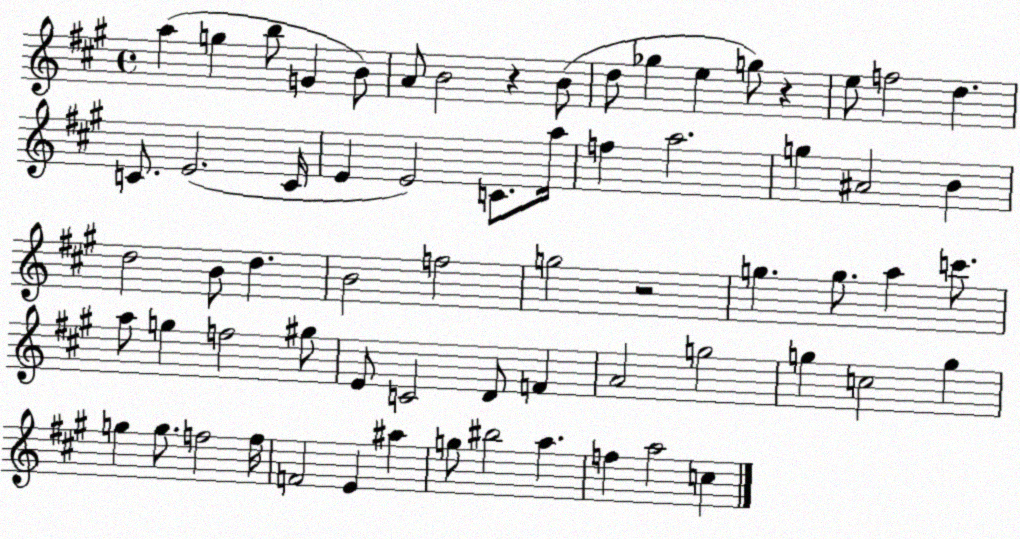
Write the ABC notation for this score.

X:1
T:
M:C
L:1/8
K:A
(a2 =g2 b =G2 B) | A B4 z2 (B | d _g2 e2 =g) z2 | e =f4 d3 |
=C3/2 (E6 =C/2 | E2 E4) =C3/2 a/2 | =f2 a6 | =g2 ^A4 B2 |
d4 B d3 | B4 =f4 | =g4 z4 | =g3 =g3/2 a2 =c'3/2 |
a =g2 =f4 ^g | E =C4 D =F2 | A4 =g4 | =g2 =c4 =g2 |
=g2 =g3/2 =f4 =f/2 | =F4 E2 ^a2 | =g ^b4 a3 | =f2 a4 =c2 |]